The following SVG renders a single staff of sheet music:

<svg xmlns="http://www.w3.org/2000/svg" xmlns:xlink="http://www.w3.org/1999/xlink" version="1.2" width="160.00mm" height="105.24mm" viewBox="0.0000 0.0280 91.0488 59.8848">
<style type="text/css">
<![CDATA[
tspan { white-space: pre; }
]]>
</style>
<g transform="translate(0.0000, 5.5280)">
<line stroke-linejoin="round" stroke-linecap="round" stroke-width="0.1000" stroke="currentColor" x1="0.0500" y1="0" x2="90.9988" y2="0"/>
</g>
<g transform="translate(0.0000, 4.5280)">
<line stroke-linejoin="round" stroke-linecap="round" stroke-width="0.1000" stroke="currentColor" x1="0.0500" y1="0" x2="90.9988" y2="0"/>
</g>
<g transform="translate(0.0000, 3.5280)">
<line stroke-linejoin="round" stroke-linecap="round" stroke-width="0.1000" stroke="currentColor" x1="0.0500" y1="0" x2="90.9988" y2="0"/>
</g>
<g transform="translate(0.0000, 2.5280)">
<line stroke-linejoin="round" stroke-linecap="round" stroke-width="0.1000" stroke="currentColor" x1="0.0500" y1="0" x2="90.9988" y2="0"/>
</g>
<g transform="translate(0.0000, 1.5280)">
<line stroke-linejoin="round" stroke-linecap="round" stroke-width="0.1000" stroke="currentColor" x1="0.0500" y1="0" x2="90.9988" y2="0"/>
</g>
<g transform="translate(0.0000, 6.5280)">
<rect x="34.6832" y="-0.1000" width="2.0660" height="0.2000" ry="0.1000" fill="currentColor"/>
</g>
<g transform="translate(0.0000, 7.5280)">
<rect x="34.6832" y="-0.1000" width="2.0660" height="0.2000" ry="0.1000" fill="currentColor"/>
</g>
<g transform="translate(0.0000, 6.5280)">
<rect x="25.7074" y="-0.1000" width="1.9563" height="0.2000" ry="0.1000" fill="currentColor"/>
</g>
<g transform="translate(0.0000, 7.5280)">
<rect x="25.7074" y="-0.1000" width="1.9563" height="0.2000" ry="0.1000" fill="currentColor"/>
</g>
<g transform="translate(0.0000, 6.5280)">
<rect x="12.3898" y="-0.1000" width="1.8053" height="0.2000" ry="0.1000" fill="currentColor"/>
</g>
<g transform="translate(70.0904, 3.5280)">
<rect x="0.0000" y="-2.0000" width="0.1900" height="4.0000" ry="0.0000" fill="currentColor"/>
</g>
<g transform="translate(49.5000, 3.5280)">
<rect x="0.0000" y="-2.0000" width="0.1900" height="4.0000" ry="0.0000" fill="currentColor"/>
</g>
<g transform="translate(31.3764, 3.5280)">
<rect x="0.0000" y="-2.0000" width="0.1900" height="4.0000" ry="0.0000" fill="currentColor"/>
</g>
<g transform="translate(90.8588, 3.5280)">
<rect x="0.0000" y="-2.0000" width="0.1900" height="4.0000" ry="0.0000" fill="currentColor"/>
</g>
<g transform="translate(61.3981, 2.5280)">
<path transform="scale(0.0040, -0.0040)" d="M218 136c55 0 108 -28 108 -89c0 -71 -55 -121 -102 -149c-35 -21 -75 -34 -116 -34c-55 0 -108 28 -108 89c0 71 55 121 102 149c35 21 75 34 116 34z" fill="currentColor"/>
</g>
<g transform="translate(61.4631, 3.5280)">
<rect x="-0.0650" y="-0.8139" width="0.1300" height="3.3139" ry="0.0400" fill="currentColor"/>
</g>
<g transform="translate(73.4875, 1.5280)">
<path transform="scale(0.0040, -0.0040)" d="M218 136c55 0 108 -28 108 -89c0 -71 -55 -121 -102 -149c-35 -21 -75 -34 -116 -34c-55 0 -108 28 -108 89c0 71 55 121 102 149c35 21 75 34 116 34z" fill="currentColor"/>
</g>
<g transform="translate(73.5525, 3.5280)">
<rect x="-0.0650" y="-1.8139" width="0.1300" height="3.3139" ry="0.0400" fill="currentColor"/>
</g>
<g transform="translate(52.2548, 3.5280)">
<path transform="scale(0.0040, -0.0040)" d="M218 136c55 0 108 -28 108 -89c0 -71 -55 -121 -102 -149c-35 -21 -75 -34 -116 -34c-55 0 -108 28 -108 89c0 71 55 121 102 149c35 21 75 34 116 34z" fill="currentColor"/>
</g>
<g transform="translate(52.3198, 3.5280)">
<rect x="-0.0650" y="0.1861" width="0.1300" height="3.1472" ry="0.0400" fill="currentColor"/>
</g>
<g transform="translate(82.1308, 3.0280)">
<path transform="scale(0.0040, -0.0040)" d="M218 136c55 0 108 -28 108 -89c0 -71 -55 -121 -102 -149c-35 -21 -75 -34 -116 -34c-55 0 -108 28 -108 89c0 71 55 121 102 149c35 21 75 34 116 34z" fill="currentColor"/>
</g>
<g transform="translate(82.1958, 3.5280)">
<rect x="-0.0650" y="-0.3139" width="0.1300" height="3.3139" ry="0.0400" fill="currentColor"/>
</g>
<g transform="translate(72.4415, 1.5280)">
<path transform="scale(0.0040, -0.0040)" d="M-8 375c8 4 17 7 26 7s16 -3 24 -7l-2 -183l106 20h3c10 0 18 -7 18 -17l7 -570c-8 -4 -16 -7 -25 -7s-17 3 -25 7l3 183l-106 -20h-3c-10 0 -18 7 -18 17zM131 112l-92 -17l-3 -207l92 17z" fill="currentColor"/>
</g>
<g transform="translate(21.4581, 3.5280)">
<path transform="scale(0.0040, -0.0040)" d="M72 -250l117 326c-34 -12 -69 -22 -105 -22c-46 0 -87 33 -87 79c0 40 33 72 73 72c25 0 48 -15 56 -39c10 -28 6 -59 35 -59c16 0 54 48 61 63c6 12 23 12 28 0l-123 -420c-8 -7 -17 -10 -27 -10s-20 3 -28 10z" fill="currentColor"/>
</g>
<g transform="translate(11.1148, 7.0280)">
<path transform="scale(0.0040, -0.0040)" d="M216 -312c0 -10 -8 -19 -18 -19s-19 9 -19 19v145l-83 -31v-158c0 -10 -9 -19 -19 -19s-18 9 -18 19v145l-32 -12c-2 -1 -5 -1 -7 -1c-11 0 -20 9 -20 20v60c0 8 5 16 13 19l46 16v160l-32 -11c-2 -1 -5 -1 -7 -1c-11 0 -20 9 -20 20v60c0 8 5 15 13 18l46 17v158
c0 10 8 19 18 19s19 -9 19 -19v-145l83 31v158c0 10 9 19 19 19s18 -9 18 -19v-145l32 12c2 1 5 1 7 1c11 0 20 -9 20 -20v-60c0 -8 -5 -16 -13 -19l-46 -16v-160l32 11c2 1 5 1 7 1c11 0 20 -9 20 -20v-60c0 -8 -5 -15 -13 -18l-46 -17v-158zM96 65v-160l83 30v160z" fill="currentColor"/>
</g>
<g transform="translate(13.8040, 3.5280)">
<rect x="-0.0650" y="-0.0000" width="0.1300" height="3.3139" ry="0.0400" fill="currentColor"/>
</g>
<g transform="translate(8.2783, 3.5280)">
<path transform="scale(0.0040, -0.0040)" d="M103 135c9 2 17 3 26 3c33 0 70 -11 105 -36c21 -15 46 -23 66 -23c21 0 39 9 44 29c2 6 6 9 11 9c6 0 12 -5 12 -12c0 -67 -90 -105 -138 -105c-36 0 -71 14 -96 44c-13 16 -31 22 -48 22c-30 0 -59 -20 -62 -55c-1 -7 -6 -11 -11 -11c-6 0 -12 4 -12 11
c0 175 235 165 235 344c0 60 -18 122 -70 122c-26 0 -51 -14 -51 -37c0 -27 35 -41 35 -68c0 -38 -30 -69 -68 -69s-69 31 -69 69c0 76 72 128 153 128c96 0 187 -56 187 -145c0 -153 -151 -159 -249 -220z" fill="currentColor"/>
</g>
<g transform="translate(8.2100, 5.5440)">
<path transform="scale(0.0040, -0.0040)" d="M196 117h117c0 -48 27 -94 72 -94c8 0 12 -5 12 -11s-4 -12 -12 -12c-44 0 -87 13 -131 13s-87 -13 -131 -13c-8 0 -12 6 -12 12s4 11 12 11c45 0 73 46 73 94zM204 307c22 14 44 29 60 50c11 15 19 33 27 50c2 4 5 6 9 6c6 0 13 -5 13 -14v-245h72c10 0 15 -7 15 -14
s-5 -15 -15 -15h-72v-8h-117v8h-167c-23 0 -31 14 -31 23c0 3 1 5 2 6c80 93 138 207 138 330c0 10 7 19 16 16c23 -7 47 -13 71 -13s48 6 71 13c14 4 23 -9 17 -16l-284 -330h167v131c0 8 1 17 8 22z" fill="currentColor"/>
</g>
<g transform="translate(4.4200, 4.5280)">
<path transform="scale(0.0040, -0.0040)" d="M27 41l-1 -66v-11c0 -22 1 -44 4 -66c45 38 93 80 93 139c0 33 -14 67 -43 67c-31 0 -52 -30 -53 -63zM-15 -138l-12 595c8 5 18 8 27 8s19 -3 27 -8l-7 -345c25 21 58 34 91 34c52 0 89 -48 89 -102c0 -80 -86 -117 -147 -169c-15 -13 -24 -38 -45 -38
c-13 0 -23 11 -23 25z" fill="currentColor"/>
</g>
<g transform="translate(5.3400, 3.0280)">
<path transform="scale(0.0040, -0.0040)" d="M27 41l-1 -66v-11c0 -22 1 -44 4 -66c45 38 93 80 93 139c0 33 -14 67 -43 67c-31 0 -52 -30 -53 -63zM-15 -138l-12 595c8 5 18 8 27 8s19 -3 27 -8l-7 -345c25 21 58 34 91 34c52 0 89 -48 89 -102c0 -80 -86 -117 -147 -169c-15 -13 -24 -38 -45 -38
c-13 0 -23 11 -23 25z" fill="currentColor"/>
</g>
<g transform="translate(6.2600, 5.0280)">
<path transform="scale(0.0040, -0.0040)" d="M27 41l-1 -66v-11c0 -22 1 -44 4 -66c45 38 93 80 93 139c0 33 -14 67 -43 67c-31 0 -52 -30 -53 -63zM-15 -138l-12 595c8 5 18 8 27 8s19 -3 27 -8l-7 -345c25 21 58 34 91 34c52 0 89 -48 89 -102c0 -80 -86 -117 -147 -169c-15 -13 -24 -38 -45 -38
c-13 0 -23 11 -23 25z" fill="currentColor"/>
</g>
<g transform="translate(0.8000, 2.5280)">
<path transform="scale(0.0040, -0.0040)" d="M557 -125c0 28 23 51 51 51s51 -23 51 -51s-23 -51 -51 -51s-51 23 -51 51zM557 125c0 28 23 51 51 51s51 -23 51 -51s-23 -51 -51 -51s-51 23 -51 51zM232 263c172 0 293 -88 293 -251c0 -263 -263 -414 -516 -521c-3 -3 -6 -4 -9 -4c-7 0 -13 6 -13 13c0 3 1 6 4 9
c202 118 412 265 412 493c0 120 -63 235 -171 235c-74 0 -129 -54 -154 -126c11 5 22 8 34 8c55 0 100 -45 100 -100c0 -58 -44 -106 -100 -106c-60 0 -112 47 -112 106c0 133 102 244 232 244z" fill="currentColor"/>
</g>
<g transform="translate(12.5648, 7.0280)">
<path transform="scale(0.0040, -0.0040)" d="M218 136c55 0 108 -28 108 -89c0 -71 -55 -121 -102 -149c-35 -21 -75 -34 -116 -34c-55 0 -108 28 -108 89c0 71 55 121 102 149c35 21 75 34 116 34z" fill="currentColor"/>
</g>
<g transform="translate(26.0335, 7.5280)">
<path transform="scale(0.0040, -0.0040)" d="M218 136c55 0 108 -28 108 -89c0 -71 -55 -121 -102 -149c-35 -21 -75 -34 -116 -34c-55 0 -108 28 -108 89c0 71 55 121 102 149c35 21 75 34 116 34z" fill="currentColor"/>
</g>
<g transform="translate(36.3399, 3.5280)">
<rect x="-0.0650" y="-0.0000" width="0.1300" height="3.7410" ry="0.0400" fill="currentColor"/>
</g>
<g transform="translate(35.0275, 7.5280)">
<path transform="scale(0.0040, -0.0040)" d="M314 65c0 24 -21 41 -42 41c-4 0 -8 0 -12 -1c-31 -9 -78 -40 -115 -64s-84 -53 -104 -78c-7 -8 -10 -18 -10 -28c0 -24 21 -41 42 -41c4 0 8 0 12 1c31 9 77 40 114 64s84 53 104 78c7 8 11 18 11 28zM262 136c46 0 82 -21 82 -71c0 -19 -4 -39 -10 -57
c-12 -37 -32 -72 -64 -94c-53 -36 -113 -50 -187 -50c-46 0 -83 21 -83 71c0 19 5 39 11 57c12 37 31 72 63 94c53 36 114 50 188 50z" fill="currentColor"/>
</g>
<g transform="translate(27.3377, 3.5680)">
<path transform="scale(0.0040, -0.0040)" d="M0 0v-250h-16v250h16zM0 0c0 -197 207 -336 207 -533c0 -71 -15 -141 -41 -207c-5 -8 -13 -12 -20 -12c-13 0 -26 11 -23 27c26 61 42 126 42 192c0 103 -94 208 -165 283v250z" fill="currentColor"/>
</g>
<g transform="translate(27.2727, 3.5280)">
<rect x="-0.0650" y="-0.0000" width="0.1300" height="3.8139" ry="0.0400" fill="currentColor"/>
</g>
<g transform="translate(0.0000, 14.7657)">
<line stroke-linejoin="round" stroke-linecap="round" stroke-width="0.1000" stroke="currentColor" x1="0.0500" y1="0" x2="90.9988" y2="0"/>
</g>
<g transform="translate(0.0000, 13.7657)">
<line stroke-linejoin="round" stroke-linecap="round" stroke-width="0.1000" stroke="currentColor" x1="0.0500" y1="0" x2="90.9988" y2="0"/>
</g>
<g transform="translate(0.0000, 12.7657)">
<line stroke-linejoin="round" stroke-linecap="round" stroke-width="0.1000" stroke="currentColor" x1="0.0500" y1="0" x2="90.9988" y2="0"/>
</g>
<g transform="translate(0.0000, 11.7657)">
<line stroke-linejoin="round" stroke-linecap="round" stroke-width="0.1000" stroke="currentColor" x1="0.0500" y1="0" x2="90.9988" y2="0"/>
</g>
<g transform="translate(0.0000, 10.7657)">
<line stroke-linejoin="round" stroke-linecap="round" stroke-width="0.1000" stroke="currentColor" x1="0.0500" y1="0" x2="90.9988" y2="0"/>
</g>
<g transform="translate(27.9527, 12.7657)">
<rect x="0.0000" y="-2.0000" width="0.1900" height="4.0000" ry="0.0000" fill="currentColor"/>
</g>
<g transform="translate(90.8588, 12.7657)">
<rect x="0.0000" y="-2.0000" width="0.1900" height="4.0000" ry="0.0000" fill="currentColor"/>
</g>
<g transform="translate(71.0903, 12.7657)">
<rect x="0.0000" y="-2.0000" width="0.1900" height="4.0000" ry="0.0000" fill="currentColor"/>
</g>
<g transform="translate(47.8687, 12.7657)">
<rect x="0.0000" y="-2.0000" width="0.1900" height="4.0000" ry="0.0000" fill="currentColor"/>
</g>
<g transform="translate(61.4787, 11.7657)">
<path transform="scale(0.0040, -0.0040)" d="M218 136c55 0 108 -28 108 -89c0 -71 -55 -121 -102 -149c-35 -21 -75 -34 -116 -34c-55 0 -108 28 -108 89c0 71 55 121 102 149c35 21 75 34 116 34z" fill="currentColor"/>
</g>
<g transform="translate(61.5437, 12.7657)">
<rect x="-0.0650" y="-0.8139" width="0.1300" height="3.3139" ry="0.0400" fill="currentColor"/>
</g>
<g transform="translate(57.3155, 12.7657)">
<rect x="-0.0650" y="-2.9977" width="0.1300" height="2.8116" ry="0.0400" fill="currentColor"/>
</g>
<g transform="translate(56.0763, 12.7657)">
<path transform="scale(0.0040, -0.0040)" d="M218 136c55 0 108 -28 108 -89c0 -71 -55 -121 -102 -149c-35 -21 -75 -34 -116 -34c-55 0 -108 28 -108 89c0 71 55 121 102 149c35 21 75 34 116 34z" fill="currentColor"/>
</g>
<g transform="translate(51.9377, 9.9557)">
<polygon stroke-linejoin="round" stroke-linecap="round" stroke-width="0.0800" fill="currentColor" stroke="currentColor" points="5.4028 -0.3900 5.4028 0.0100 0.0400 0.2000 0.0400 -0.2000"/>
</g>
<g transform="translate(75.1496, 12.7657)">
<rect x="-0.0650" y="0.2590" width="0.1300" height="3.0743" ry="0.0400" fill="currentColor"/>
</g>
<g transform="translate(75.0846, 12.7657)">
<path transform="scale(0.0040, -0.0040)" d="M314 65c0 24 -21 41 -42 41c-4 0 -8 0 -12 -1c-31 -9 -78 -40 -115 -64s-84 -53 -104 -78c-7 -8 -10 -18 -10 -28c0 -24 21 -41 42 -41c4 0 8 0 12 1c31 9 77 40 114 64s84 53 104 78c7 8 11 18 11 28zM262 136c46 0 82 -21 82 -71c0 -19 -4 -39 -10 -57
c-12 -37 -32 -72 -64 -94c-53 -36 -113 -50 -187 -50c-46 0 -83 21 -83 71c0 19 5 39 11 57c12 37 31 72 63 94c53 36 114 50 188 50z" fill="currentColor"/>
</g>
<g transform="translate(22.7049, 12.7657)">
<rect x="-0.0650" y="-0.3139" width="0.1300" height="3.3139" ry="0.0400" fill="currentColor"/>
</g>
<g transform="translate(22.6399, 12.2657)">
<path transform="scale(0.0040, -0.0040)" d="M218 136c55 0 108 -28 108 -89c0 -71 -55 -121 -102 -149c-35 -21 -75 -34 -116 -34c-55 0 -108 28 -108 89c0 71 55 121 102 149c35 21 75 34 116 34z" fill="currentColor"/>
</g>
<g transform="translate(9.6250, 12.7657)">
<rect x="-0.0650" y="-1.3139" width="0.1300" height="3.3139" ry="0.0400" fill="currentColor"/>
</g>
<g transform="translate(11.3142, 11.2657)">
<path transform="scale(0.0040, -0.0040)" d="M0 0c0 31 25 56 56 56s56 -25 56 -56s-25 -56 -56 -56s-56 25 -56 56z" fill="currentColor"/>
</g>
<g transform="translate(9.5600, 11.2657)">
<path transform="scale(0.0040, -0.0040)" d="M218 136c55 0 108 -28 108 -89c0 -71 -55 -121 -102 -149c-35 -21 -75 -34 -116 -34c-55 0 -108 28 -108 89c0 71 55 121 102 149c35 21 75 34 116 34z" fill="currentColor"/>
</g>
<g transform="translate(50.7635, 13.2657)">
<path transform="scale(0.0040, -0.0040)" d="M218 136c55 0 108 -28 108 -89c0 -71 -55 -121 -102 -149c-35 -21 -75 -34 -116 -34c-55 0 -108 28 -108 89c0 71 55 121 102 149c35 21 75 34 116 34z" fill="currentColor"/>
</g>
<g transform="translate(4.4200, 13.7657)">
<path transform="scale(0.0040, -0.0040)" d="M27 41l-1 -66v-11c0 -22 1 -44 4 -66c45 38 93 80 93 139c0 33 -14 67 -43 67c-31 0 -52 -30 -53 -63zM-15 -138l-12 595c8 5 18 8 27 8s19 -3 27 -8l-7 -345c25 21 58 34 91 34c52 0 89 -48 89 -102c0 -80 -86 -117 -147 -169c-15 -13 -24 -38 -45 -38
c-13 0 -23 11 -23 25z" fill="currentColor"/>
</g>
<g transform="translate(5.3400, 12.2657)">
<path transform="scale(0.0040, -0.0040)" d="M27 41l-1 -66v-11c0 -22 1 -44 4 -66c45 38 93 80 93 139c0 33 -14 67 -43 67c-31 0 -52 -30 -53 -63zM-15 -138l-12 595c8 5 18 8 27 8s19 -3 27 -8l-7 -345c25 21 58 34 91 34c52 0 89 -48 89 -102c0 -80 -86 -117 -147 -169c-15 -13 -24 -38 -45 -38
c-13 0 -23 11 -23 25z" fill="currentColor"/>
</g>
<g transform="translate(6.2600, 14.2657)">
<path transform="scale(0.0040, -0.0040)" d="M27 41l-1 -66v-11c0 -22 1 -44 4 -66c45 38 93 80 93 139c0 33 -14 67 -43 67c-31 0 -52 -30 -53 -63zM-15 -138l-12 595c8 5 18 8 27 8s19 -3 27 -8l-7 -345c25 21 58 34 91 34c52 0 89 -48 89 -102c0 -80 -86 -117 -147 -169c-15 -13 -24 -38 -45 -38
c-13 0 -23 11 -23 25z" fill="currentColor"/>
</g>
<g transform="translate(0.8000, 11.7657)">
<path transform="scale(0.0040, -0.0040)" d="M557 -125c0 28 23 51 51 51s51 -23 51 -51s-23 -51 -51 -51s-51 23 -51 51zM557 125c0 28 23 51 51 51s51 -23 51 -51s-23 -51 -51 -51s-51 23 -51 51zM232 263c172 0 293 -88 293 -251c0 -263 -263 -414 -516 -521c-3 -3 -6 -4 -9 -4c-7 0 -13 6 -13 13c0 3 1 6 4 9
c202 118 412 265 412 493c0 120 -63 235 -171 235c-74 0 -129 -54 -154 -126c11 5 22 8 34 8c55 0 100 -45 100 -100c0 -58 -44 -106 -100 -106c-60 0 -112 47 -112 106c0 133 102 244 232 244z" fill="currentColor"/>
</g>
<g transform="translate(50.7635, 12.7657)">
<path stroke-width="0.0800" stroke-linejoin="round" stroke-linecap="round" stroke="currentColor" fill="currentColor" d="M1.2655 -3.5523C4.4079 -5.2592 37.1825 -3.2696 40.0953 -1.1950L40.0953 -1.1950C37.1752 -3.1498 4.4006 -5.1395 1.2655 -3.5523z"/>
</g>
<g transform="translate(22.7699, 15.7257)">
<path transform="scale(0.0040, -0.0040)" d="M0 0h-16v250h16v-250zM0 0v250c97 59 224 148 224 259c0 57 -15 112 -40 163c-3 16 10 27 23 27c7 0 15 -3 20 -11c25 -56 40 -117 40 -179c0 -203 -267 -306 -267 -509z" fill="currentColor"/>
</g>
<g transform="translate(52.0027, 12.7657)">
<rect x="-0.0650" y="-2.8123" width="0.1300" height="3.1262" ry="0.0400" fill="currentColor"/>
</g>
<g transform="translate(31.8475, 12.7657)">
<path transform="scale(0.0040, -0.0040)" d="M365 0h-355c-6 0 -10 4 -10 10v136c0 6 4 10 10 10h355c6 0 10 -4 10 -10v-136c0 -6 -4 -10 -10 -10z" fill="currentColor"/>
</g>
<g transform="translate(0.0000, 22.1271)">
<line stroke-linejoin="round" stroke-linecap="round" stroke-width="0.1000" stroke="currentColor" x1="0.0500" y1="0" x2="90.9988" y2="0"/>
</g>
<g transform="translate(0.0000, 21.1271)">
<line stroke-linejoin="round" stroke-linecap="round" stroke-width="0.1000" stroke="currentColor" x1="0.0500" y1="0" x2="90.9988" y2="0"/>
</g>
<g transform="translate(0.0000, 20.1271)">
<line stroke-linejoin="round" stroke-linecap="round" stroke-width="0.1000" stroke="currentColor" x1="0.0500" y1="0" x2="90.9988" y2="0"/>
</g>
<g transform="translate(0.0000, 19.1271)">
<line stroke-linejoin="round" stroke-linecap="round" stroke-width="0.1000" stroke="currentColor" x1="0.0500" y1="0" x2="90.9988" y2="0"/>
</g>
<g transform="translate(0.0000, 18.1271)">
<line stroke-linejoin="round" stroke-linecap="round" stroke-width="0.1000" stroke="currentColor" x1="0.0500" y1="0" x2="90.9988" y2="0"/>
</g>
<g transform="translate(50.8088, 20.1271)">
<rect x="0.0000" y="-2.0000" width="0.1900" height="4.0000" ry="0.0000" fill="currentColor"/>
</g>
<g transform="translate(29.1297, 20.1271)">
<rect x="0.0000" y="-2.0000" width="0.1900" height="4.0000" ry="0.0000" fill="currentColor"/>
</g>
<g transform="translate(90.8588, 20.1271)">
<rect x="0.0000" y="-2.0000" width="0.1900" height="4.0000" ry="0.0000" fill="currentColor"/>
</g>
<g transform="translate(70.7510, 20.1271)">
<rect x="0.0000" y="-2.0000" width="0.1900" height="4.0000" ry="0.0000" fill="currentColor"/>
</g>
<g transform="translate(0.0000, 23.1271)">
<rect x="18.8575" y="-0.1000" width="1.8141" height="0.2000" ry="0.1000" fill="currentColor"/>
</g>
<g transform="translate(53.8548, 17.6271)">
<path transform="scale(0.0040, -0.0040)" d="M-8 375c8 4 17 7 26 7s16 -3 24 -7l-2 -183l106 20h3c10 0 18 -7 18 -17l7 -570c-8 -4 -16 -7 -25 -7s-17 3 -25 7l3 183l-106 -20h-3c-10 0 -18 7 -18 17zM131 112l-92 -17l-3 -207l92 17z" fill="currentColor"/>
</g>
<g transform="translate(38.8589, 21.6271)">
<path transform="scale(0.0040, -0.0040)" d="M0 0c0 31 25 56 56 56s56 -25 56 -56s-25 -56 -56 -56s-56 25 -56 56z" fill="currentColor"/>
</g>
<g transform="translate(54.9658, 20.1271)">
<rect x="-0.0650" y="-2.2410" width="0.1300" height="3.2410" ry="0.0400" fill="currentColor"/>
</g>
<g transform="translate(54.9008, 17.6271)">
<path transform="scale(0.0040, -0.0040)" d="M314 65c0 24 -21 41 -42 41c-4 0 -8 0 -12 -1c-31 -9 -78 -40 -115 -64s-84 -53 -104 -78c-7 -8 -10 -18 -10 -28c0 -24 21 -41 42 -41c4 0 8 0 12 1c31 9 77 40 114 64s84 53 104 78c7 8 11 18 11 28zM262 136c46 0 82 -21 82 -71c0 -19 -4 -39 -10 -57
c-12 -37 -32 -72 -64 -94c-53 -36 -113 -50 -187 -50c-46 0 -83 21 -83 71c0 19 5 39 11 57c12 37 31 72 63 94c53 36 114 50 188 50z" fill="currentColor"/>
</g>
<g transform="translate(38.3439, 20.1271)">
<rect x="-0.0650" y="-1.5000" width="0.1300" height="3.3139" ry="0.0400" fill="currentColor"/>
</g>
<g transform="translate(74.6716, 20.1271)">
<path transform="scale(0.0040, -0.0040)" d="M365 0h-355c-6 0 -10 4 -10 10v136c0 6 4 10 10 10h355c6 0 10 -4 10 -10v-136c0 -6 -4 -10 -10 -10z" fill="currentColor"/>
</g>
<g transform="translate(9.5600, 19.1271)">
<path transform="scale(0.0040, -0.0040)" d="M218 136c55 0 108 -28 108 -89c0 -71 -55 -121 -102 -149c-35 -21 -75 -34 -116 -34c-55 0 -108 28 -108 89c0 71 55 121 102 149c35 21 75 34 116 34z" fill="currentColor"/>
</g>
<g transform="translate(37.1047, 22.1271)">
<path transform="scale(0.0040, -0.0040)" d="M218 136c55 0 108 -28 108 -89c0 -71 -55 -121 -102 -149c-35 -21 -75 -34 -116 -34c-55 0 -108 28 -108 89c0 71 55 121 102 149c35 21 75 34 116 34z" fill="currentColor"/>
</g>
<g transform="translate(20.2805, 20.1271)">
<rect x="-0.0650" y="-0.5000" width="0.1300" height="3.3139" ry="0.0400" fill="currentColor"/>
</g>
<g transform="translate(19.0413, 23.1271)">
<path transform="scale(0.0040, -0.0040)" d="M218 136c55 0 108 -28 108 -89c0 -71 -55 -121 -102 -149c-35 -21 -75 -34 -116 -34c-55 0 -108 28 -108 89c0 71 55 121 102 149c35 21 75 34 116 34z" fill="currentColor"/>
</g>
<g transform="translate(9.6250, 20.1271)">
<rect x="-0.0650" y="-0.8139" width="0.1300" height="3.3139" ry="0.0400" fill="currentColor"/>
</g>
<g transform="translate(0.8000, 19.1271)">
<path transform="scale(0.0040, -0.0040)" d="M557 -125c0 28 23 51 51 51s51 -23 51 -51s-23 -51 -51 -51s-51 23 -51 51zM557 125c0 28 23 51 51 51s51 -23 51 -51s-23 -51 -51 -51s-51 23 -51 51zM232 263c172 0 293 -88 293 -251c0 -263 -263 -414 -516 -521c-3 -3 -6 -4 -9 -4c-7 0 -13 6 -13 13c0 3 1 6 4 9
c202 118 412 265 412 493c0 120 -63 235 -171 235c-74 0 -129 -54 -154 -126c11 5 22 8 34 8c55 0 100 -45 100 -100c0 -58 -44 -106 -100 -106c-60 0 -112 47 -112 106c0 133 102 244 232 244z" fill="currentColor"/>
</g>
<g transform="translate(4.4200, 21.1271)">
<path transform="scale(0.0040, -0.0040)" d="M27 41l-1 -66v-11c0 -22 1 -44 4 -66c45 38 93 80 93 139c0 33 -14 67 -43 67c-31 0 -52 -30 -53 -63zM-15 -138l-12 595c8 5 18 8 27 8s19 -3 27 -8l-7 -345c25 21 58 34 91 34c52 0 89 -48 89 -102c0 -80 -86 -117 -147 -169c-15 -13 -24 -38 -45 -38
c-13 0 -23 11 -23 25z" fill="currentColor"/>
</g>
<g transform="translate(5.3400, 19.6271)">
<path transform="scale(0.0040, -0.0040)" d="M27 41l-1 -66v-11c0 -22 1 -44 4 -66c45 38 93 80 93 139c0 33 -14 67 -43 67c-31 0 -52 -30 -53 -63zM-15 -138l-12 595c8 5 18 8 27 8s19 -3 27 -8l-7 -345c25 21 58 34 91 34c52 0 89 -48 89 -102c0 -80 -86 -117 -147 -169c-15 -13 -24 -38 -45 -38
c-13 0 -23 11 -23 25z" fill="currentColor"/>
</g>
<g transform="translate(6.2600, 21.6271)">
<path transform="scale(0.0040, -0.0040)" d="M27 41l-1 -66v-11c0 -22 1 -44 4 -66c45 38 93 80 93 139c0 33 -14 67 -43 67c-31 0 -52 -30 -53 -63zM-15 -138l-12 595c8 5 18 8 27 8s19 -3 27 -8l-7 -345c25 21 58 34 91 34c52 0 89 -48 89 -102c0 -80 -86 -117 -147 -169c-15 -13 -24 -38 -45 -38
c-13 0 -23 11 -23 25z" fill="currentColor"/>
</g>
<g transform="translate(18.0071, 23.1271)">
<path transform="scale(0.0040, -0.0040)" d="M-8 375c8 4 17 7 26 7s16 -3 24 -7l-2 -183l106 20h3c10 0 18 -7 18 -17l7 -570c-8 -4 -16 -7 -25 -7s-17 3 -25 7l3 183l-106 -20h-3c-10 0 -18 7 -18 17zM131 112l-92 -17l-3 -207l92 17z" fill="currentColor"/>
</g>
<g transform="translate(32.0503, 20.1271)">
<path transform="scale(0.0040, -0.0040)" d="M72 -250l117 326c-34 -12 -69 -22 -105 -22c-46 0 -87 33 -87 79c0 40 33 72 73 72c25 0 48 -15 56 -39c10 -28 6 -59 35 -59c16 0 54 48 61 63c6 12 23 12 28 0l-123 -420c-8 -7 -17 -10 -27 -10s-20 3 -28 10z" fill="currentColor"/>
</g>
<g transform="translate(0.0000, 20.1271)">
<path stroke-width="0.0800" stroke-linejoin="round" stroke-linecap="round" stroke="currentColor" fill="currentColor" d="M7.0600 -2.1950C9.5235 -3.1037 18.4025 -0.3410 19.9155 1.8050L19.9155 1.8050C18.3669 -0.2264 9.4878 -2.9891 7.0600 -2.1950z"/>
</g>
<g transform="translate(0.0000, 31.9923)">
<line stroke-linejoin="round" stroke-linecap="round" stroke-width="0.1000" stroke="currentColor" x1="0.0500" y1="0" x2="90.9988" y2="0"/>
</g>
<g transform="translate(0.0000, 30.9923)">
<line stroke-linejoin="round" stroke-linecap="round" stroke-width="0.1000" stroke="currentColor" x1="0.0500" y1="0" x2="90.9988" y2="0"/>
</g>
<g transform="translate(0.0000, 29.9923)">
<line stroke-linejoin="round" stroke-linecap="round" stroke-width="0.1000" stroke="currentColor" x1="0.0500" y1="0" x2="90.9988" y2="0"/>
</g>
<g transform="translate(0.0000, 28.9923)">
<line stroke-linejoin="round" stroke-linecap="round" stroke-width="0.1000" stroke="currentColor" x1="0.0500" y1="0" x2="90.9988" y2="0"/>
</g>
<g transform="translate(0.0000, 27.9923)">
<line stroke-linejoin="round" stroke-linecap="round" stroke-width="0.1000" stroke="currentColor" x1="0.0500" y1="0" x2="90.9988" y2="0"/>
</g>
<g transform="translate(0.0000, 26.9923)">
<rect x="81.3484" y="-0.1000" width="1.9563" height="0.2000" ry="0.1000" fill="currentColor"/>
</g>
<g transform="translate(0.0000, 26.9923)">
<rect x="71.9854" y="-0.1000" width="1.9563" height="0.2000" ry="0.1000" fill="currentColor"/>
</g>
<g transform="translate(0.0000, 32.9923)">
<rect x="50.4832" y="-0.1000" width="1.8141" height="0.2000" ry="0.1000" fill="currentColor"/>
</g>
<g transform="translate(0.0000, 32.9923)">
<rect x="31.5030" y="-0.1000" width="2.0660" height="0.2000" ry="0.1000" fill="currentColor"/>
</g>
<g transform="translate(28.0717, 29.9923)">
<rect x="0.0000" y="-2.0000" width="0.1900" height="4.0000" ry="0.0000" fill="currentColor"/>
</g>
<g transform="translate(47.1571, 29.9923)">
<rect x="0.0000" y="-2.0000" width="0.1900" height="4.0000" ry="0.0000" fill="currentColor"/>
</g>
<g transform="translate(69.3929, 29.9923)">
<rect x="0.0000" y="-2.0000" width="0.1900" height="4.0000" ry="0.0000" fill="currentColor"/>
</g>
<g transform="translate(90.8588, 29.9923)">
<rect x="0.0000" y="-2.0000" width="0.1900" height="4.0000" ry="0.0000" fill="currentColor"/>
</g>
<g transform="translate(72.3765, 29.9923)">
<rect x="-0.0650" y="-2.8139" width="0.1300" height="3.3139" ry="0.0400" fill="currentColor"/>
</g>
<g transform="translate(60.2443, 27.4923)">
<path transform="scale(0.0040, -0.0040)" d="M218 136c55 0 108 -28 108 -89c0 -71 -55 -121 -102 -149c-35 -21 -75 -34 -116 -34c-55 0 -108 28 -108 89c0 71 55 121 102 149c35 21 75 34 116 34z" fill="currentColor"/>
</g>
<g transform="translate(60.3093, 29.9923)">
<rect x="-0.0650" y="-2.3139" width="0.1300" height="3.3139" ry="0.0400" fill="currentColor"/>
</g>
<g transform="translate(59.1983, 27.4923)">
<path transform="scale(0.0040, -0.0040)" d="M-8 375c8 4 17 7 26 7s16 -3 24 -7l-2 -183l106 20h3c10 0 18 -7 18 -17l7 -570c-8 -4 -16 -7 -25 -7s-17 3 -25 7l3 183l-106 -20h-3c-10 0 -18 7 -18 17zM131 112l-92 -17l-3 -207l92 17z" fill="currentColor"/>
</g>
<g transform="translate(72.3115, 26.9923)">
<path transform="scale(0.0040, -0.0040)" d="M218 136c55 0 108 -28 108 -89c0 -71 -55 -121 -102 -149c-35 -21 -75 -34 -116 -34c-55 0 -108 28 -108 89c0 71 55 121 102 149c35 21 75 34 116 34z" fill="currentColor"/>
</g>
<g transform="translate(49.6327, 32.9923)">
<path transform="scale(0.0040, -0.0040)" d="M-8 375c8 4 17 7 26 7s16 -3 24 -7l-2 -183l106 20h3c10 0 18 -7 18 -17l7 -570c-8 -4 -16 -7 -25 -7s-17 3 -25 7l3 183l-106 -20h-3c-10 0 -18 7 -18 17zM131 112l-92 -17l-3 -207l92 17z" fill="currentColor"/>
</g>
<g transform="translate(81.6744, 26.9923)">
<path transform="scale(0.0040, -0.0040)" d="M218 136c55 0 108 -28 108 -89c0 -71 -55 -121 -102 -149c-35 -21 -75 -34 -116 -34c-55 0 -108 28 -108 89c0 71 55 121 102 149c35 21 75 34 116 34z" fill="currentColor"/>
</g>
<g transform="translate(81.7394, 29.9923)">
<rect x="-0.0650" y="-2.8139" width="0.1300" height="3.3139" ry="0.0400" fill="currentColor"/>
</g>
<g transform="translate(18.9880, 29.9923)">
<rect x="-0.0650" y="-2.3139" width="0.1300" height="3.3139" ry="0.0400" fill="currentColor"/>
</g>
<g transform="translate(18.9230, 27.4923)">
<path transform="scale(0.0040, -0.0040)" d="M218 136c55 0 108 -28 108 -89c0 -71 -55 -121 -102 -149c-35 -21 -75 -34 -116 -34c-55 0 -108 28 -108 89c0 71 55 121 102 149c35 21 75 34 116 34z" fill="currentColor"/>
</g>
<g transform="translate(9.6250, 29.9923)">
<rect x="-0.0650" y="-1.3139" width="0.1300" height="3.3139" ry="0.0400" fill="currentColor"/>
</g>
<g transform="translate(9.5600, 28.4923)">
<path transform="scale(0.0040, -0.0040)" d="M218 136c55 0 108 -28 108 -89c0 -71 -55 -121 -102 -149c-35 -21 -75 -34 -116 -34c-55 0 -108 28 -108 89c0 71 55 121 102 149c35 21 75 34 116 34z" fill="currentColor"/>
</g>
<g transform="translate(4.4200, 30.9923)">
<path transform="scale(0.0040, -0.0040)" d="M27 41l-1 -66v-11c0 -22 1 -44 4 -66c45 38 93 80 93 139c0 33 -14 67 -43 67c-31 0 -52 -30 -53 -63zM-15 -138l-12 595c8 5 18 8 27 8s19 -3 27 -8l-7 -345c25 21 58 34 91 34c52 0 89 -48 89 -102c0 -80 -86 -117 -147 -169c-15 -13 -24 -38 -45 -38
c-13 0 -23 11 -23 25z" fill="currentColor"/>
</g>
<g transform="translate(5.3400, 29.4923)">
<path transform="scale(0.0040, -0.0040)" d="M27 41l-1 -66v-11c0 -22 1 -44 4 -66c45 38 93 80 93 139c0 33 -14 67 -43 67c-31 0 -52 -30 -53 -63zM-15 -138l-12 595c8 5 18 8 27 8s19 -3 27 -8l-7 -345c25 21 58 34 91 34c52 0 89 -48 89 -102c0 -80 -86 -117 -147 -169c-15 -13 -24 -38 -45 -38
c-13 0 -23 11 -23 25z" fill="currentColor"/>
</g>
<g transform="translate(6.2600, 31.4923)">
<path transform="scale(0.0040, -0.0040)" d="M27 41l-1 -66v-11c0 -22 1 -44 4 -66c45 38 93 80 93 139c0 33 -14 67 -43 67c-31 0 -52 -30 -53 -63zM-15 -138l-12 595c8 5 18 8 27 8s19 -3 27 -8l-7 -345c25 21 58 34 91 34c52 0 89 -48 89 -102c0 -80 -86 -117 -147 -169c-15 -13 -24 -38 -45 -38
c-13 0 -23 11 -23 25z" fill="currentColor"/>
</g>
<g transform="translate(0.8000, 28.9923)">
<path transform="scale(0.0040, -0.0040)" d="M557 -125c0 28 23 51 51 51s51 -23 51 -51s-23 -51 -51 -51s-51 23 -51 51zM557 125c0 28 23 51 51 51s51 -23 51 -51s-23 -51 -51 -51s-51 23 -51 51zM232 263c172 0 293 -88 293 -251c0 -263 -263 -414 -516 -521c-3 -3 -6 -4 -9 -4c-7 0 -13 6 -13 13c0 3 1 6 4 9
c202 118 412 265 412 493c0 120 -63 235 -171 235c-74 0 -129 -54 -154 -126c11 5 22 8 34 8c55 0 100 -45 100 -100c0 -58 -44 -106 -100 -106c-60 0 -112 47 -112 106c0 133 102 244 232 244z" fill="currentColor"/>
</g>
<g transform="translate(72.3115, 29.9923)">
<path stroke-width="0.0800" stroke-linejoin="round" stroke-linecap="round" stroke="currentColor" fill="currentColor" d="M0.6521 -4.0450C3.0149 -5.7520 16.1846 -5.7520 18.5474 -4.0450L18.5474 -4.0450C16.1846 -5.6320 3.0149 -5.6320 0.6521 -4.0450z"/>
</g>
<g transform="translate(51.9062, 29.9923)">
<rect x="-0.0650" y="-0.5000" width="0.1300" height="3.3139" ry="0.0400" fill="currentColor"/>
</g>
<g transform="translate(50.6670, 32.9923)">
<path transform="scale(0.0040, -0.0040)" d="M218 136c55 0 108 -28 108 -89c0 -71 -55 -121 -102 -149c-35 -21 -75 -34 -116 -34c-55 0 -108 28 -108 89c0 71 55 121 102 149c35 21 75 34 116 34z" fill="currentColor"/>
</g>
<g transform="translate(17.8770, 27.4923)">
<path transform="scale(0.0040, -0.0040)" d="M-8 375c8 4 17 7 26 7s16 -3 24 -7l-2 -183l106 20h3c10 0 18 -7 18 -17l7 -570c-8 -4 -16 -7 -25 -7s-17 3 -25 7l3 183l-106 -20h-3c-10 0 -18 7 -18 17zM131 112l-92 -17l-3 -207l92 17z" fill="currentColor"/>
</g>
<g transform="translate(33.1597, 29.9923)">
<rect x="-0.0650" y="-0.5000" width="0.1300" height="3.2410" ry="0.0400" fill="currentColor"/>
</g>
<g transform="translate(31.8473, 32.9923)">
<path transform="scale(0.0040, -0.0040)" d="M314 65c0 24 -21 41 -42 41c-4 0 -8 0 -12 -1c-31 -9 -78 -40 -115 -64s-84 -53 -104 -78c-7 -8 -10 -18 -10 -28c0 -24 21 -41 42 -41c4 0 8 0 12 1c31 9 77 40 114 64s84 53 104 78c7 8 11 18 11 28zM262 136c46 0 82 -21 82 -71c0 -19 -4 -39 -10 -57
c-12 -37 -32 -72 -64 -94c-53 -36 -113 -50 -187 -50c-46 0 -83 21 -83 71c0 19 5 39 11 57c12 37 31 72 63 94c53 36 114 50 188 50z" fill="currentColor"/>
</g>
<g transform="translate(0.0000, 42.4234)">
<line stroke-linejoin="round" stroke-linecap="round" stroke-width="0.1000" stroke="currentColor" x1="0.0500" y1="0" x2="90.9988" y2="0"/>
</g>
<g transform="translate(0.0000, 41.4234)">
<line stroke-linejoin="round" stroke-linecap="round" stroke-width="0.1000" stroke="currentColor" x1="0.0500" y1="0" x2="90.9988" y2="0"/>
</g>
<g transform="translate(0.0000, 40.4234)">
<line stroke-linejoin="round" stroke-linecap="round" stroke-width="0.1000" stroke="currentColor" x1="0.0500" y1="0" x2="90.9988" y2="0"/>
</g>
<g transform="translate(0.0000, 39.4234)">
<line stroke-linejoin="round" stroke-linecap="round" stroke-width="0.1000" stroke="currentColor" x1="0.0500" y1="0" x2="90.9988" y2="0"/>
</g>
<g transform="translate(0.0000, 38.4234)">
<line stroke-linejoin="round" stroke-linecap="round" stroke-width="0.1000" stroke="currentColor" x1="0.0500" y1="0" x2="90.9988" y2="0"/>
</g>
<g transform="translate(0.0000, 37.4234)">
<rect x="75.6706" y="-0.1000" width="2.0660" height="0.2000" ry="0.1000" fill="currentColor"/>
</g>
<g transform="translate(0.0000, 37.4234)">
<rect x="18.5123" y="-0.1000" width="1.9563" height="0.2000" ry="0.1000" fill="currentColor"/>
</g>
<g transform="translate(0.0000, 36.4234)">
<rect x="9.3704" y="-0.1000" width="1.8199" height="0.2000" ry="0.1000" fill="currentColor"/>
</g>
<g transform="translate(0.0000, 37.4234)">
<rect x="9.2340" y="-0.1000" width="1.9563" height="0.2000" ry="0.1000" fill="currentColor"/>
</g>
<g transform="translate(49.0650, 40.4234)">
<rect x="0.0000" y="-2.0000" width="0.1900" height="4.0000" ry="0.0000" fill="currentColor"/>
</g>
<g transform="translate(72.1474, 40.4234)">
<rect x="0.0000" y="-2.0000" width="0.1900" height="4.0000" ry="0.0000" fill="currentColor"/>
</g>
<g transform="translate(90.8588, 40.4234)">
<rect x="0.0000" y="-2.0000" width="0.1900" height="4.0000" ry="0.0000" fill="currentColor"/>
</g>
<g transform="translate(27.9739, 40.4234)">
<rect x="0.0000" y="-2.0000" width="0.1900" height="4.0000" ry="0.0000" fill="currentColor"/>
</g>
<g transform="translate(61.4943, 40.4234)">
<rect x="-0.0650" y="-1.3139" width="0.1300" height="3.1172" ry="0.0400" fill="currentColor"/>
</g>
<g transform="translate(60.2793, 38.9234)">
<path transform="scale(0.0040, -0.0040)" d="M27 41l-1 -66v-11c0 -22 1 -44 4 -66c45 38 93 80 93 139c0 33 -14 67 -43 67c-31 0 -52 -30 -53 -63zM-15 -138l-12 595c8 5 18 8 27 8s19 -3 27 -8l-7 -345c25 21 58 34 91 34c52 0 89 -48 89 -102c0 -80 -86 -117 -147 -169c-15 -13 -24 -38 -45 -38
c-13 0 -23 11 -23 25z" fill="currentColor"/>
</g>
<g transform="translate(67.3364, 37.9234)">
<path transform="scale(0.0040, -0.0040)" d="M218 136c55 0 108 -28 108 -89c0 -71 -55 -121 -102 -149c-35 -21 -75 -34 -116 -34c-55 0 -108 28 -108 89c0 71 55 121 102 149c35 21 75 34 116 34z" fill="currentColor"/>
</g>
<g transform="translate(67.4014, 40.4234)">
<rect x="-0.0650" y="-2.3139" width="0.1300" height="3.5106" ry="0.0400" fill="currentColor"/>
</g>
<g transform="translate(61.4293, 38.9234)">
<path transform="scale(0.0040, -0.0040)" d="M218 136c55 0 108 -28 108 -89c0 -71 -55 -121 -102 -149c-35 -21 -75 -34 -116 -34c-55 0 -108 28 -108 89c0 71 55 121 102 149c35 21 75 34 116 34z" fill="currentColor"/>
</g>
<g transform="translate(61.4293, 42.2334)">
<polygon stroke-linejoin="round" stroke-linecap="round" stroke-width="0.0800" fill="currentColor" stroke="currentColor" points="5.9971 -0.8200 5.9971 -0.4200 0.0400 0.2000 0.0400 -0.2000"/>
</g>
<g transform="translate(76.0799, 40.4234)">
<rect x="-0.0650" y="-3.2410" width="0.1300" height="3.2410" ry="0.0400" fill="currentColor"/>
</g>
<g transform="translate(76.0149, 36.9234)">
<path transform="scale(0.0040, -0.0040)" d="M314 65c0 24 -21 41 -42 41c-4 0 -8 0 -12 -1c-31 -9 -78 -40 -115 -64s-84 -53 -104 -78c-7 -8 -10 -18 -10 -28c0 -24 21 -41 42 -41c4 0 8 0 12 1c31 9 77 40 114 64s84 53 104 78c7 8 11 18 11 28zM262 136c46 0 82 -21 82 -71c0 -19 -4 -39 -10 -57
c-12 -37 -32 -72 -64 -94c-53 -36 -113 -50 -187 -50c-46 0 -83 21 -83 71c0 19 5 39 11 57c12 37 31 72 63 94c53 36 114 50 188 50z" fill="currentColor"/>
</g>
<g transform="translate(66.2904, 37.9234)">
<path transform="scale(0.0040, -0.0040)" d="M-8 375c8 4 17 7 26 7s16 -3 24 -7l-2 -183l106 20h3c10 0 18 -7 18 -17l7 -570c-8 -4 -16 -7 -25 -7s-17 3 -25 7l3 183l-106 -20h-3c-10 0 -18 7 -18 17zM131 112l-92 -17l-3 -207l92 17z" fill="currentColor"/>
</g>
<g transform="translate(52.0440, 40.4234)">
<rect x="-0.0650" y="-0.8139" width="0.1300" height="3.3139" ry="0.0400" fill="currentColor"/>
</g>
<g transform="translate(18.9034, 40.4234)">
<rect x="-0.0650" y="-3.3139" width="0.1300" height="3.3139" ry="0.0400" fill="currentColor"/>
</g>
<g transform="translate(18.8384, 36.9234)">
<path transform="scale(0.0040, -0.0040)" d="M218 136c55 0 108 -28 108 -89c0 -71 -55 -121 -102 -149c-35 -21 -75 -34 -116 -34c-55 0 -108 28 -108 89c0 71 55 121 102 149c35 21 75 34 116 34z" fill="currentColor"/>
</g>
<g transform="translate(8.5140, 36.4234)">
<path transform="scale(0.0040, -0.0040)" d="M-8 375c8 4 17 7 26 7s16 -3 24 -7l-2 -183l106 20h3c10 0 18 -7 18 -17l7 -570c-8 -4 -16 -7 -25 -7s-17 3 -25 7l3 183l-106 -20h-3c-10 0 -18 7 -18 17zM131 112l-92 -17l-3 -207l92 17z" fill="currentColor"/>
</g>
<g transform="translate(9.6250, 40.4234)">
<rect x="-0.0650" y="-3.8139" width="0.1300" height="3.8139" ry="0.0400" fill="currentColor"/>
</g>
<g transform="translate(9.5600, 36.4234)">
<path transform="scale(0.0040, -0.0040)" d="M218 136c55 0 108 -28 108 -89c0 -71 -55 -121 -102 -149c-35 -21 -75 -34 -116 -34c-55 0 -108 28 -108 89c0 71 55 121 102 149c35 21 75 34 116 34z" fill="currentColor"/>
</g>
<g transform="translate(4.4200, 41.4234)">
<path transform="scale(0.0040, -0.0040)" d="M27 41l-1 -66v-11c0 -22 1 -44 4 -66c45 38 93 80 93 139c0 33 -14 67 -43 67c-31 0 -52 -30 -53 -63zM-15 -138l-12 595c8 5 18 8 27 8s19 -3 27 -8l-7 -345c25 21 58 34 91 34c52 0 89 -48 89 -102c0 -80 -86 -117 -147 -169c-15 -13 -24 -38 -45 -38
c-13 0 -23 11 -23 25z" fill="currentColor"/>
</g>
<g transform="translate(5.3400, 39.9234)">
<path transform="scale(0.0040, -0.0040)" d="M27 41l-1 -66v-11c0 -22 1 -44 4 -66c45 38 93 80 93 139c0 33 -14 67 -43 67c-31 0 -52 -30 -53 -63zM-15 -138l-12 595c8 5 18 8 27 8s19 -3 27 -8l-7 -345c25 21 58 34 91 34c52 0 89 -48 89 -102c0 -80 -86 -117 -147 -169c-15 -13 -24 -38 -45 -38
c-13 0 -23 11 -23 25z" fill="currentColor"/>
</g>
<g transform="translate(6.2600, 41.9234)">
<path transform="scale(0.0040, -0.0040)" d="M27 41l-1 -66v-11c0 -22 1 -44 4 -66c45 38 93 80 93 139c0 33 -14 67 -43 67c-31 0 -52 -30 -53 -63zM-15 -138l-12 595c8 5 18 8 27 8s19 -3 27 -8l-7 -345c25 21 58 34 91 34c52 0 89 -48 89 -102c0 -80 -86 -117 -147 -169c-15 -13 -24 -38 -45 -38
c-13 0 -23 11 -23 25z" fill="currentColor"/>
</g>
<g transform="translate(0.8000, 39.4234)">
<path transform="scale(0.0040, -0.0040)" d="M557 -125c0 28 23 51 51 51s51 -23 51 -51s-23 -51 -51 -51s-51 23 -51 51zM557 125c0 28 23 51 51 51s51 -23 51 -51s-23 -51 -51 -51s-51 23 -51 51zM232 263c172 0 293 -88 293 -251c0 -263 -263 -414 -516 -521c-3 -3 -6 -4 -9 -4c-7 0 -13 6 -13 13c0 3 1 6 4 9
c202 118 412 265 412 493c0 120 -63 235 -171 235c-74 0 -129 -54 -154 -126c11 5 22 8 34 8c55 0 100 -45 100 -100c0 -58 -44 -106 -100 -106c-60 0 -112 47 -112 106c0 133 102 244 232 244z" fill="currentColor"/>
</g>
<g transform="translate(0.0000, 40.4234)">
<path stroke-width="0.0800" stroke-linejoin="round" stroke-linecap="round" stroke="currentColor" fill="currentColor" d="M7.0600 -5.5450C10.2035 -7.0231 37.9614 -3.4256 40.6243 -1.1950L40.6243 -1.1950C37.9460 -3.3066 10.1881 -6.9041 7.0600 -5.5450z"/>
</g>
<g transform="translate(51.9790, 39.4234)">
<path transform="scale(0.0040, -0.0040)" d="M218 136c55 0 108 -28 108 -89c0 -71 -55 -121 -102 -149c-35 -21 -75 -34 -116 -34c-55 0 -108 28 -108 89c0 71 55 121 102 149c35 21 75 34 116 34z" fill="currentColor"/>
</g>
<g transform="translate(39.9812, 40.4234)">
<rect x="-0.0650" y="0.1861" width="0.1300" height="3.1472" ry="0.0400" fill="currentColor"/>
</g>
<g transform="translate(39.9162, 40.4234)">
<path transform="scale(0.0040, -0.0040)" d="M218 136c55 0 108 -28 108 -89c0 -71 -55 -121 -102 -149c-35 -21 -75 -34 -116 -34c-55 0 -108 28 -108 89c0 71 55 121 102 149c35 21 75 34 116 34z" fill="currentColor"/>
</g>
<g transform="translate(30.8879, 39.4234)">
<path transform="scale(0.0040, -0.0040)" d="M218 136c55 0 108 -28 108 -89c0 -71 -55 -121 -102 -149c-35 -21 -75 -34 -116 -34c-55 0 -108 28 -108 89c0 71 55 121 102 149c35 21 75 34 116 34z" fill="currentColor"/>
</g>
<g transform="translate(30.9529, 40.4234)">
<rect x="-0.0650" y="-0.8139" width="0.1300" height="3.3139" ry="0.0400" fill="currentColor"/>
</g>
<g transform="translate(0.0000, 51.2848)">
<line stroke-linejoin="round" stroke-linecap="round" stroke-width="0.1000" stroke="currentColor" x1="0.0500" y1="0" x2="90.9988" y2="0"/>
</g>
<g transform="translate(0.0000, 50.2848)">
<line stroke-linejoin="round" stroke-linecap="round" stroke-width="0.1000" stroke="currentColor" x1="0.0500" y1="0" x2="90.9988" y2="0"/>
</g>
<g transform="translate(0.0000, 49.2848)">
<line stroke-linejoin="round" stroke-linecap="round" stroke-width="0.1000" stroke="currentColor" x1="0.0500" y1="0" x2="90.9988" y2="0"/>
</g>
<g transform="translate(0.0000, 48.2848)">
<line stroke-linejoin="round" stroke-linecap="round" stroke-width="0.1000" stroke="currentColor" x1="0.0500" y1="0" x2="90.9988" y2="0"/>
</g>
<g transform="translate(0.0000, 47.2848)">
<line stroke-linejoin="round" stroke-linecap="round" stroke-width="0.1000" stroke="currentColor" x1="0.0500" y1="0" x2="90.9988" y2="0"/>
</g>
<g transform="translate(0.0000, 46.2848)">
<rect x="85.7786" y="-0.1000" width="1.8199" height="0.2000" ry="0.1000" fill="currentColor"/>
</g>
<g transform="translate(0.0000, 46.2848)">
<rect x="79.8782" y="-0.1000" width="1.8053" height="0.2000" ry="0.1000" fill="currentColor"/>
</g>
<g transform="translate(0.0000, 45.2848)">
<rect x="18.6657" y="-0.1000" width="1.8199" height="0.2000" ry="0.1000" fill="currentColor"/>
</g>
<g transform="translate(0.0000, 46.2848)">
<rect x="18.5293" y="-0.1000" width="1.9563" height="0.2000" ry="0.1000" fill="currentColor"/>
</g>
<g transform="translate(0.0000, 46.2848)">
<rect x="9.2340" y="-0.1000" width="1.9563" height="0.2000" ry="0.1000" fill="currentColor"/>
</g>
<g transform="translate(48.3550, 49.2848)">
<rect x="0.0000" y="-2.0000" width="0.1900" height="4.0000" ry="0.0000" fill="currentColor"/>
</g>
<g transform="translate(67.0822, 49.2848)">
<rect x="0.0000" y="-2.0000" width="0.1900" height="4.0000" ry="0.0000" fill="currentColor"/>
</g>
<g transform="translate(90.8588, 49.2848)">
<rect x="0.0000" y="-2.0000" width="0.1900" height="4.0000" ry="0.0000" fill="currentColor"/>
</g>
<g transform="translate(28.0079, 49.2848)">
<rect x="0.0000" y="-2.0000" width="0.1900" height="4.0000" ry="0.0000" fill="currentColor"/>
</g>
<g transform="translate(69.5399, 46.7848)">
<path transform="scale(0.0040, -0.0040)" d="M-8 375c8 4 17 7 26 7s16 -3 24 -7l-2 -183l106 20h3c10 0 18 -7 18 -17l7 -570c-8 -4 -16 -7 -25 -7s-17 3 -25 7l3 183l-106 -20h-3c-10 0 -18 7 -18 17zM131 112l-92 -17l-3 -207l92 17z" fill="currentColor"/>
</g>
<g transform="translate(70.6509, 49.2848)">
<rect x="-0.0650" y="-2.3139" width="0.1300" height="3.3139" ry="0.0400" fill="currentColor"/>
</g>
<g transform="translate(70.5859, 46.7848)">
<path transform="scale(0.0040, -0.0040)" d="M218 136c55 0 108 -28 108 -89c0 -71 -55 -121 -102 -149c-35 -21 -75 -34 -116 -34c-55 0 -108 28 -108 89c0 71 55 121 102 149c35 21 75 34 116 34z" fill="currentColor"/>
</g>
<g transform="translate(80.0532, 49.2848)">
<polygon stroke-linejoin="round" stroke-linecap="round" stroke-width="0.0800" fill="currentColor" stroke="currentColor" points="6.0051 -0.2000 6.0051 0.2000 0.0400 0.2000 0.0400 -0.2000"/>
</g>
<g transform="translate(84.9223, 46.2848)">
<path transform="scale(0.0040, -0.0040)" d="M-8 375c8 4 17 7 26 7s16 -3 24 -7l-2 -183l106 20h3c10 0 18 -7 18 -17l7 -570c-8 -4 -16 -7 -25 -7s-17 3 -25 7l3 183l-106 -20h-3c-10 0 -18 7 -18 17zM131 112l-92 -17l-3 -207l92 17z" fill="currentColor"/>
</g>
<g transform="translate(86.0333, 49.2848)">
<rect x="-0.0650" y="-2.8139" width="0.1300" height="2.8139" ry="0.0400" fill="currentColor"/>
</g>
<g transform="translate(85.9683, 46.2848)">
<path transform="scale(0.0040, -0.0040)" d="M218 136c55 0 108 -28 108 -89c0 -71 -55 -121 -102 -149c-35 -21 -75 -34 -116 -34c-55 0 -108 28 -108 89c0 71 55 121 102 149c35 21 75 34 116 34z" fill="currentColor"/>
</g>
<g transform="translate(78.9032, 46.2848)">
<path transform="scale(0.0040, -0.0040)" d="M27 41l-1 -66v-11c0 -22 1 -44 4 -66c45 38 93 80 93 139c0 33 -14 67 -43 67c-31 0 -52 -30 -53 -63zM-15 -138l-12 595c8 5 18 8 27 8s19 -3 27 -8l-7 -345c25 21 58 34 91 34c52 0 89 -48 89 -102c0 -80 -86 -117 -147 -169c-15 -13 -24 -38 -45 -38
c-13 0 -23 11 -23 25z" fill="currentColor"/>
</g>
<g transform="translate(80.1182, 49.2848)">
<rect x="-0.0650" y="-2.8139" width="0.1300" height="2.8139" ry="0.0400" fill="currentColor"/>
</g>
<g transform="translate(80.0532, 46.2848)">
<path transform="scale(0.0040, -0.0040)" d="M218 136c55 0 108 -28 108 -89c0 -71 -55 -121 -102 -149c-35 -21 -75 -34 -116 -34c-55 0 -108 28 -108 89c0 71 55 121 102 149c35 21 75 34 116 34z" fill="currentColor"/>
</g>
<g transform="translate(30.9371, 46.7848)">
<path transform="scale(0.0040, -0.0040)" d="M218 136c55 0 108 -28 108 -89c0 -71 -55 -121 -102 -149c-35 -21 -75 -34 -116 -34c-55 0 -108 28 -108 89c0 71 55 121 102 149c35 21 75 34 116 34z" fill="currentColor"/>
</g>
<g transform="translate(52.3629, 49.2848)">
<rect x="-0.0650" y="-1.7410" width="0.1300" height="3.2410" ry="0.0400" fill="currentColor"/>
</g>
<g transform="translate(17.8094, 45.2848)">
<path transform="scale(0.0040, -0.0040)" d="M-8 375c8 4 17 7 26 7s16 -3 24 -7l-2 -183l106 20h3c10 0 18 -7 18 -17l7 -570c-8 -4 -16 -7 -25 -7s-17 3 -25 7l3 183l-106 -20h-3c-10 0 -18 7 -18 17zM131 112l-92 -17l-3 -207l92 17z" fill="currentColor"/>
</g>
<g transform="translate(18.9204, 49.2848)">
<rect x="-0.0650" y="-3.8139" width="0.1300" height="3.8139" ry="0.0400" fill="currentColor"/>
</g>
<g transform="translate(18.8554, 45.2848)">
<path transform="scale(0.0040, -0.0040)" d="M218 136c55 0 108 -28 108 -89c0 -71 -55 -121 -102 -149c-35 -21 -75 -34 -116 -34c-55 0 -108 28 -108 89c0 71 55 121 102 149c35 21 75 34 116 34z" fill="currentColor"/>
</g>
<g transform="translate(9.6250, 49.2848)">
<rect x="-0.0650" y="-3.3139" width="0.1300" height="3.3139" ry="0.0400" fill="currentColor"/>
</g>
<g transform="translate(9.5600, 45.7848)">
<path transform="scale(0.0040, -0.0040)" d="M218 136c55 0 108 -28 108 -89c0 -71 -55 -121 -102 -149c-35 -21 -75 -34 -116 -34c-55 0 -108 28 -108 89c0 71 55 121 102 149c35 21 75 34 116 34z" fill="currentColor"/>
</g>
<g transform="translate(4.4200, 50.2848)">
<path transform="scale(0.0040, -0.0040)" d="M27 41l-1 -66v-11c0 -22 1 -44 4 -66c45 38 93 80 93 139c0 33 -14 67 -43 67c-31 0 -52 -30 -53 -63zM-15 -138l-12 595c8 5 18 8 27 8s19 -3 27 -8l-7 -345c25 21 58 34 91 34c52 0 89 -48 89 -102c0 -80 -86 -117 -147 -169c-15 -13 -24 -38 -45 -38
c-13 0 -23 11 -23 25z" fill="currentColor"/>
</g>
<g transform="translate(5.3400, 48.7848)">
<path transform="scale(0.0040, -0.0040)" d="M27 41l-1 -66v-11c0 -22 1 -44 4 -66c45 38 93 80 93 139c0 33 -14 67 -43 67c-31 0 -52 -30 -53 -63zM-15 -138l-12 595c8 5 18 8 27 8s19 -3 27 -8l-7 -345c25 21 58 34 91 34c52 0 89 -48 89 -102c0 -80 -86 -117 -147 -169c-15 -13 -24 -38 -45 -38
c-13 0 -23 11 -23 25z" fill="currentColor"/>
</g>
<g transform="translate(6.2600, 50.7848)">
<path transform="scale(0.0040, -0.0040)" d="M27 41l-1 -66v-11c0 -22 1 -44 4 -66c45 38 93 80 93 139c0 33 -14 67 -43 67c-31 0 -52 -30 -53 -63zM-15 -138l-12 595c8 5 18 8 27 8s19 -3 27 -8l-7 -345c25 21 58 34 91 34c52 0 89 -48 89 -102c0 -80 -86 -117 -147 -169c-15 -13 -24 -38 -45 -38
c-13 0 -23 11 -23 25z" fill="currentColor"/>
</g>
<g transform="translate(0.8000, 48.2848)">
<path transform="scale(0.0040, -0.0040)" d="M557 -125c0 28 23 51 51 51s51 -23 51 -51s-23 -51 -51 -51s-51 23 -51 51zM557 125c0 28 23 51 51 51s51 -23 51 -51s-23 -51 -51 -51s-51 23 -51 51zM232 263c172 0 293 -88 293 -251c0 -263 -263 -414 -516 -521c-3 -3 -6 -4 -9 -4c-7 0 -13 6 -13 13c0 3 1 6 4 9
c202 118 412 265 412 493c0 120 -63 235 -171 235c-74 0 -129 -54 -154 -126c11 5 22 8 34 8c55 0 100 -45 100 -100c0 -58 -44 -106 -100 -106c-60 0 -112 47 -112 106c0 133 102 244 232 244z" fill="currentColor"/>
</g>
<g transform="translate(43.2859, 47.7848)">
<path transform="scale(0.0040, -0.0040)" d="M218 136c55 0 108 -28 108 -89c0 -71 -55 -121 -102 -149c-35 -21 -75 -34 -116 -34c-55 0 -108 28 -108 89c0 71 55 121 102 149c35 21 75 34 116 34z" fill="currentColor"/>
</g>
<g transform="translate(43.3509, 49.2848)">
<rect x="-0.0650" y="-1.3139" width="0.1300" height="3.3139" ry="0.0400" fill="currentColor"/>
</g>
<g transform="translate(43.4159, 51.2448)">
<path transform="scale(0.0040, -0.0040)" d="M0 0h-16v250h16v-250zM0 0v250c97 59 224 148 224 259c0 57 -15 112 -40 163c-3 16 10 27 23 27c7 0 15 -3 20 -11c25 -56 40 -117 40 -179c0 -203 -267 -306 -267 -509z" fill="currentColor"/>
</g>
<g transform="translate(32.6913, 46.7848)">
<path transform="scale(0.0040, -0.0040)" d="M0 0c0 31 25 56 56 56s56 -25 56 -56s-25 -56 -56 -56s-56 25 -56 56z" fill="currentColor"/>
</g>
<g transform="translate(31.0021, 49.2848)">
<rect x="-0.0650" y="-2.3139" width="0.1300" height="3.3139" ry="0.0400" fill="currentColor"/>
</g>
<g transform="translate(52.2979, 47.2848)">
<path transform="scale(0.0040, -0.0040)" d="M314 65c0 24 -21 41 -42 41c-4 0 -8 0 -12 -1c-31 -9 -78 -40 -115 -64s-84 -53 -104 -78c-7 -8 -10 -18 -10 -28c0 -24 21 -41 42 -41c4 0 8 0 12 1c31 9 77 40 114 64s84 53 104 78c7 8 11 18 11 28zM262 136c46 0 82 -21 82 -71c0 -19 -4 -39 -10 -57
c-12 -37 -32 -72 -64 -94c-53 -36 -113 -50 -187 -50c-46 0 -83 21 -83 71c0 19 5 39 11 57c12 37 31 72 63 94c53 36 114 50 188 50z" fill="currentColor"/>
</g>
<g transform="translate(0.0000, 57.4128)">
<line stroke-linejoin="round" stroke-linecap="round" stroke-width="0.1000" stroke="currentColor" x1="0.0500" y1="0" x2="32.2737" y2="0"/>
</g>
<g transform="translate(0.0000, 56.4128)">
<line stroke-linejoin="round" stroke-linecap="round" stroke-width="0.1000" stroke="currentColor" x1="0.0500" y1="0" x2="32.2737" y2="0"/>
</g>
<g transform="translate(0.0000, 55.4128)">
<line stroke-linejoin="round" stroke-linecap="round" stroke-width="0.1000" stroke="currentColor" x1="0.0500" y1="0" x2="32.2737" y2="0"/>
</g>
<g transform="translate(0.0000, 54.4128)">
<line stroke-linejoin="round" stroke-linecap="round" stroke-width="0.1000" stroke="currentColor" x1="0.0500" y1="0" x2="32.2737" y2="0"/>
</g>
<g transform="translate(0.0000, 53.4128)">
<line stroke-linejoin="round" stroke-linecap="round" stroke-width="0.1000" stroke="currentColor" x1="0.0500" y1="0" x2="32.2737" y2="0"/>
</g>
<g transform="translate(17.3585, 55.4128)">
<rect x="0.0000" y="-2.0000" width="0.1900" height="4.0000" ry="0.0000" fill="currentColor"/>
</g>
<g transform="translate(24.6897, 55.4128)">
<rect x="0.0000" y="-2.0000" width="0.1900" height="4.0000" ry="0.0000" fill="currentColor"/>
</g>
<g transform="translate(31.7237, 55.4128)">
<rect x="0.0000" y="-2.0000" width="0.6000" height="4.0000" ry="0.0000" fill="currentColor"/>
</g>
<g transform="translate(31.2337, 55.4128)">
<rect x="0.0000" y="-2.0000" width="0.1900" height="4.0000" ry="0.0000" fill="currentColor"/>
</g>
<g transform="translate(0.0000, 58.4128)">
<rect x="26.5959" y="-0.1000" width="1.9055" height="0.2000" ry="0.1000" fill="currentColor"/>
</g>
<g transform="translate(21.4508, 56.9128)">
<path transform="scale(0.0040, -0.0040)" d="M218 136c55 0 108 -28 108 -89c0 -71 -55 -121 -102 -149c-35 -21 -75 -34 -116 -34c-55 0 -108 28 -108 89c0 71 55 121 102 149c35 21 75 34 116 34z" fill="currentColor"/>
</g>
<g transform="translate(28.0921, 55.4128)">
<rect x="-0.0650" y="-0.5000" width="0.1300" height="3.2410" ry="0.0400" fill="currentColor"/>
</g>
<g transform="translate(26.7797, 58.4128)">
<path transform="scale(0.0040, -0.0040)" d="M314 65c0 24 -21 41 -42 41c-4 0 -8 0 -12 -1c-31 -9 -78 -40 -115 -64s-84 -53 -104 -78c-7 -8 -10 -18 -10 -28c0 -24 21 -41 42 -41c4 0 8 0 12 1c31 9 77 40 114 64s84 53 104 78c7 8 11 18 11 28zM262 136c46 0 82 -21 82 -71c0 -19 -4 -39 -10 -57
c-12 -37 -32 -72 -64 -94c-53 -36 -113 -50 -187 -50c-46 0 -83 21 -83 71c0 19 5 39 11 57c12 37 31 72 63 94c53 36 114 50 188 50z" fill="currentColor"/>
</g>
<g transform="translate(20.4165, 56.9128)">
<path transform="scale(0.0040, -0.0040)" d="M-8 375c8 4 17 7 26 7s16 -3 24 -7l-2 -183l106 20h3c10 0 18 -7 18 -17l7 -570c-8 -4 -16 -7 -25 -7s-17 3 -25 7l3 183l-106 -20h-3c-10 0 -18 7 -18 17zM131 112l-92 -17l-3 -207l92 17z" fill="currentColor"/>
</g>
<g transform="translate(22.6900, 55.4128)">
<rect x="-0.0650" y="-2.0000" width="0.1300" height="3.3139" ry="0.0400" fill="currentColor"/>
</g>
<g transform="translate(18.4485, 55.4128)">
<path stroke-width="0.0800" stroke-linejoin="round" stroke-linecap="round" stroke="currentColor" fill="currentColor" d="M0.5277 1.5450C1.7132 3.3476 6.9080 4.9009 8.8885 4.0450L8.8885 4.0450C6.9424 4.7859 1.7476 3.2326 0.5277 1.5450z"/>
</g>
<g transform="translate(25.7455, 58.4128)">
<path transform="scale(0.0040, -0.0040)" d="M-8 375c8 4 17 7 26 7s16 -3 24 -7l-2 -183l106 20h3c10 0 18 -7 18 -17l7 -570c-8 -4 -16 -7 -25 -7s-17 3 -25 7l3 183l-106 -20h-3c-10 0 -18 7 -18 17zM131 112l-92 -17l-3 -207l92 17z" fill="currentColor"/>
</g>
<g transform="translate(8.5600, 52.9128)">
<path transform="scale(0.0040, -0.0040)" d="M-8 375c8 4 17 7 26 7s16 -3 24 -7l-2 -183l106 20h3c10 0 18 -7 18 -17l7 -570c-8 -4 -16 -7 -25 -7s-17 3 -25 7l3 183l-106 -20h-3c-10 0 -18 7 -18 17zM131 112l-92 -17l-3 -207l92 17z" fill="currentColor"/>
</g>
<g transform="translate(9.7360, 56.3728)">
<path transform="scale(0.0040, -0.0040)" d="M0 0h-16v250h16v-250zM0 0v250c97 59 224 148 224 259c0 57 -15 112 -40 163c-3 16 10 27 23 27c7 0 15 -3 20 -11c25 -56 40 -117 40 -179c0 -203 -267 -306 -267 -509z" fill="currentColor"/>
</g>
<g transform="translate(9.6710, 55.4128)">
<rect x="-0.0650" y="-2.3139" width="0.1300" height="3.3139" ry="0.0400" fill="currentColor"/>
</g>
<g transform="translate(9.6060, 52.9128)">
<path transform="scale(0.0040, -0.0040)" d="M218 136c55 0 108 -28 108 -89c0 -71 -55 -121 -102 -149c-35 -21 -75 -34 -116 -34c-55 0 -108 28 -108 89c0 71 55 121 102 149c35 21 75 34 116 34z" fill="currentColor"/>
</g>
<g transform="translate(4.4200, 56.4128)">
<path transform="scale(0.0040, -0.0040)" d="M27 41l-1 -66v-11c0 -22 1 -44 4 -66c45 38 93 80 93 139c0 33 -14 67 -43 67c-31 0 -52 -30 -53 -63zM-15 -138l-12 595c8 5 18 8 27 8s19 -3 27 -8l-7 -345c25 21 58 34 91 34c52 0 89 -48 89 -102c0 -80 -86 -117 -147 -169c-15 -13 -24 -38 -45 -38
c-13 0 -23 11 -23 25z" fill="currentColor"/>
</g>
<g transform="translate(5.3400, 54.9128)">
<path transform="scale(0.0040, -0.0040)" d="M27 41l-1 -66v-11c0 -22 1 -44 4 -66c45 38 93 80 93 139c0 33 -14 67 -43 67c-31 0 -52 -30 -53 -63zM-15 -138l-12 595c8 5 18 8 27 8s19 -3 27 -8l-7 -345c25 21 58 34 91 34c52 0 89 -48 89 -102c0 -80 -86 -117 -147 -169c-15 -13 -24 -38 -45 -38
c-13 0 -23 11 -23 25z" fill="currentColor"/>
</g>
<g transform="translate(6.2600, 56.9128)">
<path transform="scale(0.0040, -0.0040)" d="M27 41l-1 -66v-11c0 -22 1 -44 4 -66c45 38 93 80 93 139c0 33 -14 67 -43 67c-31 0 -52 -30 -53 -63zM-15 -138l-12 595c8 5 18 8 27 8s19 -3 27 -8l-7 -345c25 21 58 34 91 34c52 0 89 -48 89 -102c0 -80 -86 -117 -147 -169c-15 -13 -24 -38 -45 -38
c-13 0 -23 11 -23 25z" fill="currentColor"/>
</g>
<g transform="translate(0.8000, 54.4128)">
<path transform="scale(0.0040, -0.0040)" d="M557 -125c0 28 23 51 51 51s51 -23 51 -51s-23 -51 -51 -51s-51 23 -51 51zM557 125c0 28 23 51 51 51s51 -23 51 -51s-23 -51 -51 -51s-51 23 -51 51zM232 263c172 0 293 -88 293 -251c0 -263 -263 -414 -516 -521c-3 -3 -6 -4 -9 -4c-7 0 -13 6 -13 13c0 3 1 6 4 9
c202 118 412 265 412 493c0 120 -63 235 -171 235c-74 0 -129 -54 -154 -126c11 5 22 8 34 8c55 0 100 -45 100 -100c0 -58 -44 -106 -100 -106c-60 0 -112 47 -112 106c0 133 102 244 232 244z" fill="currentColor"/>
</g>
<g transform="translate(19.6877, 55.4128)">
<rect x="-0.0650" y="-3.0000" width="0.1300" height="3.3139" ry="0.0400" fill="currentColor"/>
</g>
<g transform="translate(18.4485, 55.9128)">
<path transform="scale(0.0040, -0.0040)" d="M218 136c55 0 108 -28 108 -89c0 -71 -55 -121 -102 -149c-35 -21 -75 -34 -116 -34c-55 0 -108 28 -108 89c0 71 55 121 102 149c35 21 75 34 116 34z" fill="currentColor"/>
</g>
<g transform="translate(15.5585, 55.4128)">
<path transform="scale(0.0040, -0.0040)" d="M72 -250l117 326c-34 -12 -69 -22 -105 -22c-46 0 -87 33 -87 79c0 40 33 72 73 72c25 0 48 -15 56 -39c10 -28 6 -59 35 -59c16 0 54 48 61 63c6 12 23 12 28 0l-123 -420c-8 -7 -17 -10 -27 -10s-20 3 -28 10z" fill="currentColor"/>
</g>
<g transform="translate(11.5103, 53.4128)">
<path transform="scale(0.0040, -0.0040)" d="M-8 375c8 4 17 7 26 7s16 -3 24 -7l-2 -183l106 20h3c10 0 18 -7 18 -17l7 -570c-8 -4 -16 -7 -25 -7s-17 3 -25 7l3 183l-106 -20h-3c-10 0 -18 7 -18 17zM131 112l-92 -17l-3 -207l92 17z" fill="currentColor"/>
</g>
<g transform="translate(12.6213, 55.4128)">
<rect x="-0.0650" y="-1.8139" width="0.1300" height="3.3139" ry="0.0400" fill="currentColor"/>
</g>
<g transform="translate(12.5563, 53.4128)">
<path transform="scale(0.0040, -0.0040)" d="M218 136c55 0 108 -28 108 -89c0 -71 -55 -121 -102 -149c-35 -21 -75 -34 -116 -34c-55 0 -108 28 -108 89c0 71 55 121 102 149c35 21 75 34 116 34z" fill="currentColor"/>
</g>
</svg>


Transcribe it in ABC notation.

X:1
T:
M:2/4
L:1/8
K:Eb clef=bass
^D,,2 z C,, | C,,4 | D,2 F,2 | =A,2 E,2 |
G,3 E, | z4 | (C, D, F,2 | D,4 |
F,2 =E,,2) | z G,,3 | =B,4 | z4 |
G,2 =B,2 | E,,4 | =E,,2 =B,2 | (C2 C2 |
=E2 D2 | F,2 D,2) | F,2 _G, =B, | D4 |
D2 =E2 | B,3 G, | A,4 | =B,2 _C =C |
=B, =A,2 z | (C,2 =A,,2 | =E,,4) |]